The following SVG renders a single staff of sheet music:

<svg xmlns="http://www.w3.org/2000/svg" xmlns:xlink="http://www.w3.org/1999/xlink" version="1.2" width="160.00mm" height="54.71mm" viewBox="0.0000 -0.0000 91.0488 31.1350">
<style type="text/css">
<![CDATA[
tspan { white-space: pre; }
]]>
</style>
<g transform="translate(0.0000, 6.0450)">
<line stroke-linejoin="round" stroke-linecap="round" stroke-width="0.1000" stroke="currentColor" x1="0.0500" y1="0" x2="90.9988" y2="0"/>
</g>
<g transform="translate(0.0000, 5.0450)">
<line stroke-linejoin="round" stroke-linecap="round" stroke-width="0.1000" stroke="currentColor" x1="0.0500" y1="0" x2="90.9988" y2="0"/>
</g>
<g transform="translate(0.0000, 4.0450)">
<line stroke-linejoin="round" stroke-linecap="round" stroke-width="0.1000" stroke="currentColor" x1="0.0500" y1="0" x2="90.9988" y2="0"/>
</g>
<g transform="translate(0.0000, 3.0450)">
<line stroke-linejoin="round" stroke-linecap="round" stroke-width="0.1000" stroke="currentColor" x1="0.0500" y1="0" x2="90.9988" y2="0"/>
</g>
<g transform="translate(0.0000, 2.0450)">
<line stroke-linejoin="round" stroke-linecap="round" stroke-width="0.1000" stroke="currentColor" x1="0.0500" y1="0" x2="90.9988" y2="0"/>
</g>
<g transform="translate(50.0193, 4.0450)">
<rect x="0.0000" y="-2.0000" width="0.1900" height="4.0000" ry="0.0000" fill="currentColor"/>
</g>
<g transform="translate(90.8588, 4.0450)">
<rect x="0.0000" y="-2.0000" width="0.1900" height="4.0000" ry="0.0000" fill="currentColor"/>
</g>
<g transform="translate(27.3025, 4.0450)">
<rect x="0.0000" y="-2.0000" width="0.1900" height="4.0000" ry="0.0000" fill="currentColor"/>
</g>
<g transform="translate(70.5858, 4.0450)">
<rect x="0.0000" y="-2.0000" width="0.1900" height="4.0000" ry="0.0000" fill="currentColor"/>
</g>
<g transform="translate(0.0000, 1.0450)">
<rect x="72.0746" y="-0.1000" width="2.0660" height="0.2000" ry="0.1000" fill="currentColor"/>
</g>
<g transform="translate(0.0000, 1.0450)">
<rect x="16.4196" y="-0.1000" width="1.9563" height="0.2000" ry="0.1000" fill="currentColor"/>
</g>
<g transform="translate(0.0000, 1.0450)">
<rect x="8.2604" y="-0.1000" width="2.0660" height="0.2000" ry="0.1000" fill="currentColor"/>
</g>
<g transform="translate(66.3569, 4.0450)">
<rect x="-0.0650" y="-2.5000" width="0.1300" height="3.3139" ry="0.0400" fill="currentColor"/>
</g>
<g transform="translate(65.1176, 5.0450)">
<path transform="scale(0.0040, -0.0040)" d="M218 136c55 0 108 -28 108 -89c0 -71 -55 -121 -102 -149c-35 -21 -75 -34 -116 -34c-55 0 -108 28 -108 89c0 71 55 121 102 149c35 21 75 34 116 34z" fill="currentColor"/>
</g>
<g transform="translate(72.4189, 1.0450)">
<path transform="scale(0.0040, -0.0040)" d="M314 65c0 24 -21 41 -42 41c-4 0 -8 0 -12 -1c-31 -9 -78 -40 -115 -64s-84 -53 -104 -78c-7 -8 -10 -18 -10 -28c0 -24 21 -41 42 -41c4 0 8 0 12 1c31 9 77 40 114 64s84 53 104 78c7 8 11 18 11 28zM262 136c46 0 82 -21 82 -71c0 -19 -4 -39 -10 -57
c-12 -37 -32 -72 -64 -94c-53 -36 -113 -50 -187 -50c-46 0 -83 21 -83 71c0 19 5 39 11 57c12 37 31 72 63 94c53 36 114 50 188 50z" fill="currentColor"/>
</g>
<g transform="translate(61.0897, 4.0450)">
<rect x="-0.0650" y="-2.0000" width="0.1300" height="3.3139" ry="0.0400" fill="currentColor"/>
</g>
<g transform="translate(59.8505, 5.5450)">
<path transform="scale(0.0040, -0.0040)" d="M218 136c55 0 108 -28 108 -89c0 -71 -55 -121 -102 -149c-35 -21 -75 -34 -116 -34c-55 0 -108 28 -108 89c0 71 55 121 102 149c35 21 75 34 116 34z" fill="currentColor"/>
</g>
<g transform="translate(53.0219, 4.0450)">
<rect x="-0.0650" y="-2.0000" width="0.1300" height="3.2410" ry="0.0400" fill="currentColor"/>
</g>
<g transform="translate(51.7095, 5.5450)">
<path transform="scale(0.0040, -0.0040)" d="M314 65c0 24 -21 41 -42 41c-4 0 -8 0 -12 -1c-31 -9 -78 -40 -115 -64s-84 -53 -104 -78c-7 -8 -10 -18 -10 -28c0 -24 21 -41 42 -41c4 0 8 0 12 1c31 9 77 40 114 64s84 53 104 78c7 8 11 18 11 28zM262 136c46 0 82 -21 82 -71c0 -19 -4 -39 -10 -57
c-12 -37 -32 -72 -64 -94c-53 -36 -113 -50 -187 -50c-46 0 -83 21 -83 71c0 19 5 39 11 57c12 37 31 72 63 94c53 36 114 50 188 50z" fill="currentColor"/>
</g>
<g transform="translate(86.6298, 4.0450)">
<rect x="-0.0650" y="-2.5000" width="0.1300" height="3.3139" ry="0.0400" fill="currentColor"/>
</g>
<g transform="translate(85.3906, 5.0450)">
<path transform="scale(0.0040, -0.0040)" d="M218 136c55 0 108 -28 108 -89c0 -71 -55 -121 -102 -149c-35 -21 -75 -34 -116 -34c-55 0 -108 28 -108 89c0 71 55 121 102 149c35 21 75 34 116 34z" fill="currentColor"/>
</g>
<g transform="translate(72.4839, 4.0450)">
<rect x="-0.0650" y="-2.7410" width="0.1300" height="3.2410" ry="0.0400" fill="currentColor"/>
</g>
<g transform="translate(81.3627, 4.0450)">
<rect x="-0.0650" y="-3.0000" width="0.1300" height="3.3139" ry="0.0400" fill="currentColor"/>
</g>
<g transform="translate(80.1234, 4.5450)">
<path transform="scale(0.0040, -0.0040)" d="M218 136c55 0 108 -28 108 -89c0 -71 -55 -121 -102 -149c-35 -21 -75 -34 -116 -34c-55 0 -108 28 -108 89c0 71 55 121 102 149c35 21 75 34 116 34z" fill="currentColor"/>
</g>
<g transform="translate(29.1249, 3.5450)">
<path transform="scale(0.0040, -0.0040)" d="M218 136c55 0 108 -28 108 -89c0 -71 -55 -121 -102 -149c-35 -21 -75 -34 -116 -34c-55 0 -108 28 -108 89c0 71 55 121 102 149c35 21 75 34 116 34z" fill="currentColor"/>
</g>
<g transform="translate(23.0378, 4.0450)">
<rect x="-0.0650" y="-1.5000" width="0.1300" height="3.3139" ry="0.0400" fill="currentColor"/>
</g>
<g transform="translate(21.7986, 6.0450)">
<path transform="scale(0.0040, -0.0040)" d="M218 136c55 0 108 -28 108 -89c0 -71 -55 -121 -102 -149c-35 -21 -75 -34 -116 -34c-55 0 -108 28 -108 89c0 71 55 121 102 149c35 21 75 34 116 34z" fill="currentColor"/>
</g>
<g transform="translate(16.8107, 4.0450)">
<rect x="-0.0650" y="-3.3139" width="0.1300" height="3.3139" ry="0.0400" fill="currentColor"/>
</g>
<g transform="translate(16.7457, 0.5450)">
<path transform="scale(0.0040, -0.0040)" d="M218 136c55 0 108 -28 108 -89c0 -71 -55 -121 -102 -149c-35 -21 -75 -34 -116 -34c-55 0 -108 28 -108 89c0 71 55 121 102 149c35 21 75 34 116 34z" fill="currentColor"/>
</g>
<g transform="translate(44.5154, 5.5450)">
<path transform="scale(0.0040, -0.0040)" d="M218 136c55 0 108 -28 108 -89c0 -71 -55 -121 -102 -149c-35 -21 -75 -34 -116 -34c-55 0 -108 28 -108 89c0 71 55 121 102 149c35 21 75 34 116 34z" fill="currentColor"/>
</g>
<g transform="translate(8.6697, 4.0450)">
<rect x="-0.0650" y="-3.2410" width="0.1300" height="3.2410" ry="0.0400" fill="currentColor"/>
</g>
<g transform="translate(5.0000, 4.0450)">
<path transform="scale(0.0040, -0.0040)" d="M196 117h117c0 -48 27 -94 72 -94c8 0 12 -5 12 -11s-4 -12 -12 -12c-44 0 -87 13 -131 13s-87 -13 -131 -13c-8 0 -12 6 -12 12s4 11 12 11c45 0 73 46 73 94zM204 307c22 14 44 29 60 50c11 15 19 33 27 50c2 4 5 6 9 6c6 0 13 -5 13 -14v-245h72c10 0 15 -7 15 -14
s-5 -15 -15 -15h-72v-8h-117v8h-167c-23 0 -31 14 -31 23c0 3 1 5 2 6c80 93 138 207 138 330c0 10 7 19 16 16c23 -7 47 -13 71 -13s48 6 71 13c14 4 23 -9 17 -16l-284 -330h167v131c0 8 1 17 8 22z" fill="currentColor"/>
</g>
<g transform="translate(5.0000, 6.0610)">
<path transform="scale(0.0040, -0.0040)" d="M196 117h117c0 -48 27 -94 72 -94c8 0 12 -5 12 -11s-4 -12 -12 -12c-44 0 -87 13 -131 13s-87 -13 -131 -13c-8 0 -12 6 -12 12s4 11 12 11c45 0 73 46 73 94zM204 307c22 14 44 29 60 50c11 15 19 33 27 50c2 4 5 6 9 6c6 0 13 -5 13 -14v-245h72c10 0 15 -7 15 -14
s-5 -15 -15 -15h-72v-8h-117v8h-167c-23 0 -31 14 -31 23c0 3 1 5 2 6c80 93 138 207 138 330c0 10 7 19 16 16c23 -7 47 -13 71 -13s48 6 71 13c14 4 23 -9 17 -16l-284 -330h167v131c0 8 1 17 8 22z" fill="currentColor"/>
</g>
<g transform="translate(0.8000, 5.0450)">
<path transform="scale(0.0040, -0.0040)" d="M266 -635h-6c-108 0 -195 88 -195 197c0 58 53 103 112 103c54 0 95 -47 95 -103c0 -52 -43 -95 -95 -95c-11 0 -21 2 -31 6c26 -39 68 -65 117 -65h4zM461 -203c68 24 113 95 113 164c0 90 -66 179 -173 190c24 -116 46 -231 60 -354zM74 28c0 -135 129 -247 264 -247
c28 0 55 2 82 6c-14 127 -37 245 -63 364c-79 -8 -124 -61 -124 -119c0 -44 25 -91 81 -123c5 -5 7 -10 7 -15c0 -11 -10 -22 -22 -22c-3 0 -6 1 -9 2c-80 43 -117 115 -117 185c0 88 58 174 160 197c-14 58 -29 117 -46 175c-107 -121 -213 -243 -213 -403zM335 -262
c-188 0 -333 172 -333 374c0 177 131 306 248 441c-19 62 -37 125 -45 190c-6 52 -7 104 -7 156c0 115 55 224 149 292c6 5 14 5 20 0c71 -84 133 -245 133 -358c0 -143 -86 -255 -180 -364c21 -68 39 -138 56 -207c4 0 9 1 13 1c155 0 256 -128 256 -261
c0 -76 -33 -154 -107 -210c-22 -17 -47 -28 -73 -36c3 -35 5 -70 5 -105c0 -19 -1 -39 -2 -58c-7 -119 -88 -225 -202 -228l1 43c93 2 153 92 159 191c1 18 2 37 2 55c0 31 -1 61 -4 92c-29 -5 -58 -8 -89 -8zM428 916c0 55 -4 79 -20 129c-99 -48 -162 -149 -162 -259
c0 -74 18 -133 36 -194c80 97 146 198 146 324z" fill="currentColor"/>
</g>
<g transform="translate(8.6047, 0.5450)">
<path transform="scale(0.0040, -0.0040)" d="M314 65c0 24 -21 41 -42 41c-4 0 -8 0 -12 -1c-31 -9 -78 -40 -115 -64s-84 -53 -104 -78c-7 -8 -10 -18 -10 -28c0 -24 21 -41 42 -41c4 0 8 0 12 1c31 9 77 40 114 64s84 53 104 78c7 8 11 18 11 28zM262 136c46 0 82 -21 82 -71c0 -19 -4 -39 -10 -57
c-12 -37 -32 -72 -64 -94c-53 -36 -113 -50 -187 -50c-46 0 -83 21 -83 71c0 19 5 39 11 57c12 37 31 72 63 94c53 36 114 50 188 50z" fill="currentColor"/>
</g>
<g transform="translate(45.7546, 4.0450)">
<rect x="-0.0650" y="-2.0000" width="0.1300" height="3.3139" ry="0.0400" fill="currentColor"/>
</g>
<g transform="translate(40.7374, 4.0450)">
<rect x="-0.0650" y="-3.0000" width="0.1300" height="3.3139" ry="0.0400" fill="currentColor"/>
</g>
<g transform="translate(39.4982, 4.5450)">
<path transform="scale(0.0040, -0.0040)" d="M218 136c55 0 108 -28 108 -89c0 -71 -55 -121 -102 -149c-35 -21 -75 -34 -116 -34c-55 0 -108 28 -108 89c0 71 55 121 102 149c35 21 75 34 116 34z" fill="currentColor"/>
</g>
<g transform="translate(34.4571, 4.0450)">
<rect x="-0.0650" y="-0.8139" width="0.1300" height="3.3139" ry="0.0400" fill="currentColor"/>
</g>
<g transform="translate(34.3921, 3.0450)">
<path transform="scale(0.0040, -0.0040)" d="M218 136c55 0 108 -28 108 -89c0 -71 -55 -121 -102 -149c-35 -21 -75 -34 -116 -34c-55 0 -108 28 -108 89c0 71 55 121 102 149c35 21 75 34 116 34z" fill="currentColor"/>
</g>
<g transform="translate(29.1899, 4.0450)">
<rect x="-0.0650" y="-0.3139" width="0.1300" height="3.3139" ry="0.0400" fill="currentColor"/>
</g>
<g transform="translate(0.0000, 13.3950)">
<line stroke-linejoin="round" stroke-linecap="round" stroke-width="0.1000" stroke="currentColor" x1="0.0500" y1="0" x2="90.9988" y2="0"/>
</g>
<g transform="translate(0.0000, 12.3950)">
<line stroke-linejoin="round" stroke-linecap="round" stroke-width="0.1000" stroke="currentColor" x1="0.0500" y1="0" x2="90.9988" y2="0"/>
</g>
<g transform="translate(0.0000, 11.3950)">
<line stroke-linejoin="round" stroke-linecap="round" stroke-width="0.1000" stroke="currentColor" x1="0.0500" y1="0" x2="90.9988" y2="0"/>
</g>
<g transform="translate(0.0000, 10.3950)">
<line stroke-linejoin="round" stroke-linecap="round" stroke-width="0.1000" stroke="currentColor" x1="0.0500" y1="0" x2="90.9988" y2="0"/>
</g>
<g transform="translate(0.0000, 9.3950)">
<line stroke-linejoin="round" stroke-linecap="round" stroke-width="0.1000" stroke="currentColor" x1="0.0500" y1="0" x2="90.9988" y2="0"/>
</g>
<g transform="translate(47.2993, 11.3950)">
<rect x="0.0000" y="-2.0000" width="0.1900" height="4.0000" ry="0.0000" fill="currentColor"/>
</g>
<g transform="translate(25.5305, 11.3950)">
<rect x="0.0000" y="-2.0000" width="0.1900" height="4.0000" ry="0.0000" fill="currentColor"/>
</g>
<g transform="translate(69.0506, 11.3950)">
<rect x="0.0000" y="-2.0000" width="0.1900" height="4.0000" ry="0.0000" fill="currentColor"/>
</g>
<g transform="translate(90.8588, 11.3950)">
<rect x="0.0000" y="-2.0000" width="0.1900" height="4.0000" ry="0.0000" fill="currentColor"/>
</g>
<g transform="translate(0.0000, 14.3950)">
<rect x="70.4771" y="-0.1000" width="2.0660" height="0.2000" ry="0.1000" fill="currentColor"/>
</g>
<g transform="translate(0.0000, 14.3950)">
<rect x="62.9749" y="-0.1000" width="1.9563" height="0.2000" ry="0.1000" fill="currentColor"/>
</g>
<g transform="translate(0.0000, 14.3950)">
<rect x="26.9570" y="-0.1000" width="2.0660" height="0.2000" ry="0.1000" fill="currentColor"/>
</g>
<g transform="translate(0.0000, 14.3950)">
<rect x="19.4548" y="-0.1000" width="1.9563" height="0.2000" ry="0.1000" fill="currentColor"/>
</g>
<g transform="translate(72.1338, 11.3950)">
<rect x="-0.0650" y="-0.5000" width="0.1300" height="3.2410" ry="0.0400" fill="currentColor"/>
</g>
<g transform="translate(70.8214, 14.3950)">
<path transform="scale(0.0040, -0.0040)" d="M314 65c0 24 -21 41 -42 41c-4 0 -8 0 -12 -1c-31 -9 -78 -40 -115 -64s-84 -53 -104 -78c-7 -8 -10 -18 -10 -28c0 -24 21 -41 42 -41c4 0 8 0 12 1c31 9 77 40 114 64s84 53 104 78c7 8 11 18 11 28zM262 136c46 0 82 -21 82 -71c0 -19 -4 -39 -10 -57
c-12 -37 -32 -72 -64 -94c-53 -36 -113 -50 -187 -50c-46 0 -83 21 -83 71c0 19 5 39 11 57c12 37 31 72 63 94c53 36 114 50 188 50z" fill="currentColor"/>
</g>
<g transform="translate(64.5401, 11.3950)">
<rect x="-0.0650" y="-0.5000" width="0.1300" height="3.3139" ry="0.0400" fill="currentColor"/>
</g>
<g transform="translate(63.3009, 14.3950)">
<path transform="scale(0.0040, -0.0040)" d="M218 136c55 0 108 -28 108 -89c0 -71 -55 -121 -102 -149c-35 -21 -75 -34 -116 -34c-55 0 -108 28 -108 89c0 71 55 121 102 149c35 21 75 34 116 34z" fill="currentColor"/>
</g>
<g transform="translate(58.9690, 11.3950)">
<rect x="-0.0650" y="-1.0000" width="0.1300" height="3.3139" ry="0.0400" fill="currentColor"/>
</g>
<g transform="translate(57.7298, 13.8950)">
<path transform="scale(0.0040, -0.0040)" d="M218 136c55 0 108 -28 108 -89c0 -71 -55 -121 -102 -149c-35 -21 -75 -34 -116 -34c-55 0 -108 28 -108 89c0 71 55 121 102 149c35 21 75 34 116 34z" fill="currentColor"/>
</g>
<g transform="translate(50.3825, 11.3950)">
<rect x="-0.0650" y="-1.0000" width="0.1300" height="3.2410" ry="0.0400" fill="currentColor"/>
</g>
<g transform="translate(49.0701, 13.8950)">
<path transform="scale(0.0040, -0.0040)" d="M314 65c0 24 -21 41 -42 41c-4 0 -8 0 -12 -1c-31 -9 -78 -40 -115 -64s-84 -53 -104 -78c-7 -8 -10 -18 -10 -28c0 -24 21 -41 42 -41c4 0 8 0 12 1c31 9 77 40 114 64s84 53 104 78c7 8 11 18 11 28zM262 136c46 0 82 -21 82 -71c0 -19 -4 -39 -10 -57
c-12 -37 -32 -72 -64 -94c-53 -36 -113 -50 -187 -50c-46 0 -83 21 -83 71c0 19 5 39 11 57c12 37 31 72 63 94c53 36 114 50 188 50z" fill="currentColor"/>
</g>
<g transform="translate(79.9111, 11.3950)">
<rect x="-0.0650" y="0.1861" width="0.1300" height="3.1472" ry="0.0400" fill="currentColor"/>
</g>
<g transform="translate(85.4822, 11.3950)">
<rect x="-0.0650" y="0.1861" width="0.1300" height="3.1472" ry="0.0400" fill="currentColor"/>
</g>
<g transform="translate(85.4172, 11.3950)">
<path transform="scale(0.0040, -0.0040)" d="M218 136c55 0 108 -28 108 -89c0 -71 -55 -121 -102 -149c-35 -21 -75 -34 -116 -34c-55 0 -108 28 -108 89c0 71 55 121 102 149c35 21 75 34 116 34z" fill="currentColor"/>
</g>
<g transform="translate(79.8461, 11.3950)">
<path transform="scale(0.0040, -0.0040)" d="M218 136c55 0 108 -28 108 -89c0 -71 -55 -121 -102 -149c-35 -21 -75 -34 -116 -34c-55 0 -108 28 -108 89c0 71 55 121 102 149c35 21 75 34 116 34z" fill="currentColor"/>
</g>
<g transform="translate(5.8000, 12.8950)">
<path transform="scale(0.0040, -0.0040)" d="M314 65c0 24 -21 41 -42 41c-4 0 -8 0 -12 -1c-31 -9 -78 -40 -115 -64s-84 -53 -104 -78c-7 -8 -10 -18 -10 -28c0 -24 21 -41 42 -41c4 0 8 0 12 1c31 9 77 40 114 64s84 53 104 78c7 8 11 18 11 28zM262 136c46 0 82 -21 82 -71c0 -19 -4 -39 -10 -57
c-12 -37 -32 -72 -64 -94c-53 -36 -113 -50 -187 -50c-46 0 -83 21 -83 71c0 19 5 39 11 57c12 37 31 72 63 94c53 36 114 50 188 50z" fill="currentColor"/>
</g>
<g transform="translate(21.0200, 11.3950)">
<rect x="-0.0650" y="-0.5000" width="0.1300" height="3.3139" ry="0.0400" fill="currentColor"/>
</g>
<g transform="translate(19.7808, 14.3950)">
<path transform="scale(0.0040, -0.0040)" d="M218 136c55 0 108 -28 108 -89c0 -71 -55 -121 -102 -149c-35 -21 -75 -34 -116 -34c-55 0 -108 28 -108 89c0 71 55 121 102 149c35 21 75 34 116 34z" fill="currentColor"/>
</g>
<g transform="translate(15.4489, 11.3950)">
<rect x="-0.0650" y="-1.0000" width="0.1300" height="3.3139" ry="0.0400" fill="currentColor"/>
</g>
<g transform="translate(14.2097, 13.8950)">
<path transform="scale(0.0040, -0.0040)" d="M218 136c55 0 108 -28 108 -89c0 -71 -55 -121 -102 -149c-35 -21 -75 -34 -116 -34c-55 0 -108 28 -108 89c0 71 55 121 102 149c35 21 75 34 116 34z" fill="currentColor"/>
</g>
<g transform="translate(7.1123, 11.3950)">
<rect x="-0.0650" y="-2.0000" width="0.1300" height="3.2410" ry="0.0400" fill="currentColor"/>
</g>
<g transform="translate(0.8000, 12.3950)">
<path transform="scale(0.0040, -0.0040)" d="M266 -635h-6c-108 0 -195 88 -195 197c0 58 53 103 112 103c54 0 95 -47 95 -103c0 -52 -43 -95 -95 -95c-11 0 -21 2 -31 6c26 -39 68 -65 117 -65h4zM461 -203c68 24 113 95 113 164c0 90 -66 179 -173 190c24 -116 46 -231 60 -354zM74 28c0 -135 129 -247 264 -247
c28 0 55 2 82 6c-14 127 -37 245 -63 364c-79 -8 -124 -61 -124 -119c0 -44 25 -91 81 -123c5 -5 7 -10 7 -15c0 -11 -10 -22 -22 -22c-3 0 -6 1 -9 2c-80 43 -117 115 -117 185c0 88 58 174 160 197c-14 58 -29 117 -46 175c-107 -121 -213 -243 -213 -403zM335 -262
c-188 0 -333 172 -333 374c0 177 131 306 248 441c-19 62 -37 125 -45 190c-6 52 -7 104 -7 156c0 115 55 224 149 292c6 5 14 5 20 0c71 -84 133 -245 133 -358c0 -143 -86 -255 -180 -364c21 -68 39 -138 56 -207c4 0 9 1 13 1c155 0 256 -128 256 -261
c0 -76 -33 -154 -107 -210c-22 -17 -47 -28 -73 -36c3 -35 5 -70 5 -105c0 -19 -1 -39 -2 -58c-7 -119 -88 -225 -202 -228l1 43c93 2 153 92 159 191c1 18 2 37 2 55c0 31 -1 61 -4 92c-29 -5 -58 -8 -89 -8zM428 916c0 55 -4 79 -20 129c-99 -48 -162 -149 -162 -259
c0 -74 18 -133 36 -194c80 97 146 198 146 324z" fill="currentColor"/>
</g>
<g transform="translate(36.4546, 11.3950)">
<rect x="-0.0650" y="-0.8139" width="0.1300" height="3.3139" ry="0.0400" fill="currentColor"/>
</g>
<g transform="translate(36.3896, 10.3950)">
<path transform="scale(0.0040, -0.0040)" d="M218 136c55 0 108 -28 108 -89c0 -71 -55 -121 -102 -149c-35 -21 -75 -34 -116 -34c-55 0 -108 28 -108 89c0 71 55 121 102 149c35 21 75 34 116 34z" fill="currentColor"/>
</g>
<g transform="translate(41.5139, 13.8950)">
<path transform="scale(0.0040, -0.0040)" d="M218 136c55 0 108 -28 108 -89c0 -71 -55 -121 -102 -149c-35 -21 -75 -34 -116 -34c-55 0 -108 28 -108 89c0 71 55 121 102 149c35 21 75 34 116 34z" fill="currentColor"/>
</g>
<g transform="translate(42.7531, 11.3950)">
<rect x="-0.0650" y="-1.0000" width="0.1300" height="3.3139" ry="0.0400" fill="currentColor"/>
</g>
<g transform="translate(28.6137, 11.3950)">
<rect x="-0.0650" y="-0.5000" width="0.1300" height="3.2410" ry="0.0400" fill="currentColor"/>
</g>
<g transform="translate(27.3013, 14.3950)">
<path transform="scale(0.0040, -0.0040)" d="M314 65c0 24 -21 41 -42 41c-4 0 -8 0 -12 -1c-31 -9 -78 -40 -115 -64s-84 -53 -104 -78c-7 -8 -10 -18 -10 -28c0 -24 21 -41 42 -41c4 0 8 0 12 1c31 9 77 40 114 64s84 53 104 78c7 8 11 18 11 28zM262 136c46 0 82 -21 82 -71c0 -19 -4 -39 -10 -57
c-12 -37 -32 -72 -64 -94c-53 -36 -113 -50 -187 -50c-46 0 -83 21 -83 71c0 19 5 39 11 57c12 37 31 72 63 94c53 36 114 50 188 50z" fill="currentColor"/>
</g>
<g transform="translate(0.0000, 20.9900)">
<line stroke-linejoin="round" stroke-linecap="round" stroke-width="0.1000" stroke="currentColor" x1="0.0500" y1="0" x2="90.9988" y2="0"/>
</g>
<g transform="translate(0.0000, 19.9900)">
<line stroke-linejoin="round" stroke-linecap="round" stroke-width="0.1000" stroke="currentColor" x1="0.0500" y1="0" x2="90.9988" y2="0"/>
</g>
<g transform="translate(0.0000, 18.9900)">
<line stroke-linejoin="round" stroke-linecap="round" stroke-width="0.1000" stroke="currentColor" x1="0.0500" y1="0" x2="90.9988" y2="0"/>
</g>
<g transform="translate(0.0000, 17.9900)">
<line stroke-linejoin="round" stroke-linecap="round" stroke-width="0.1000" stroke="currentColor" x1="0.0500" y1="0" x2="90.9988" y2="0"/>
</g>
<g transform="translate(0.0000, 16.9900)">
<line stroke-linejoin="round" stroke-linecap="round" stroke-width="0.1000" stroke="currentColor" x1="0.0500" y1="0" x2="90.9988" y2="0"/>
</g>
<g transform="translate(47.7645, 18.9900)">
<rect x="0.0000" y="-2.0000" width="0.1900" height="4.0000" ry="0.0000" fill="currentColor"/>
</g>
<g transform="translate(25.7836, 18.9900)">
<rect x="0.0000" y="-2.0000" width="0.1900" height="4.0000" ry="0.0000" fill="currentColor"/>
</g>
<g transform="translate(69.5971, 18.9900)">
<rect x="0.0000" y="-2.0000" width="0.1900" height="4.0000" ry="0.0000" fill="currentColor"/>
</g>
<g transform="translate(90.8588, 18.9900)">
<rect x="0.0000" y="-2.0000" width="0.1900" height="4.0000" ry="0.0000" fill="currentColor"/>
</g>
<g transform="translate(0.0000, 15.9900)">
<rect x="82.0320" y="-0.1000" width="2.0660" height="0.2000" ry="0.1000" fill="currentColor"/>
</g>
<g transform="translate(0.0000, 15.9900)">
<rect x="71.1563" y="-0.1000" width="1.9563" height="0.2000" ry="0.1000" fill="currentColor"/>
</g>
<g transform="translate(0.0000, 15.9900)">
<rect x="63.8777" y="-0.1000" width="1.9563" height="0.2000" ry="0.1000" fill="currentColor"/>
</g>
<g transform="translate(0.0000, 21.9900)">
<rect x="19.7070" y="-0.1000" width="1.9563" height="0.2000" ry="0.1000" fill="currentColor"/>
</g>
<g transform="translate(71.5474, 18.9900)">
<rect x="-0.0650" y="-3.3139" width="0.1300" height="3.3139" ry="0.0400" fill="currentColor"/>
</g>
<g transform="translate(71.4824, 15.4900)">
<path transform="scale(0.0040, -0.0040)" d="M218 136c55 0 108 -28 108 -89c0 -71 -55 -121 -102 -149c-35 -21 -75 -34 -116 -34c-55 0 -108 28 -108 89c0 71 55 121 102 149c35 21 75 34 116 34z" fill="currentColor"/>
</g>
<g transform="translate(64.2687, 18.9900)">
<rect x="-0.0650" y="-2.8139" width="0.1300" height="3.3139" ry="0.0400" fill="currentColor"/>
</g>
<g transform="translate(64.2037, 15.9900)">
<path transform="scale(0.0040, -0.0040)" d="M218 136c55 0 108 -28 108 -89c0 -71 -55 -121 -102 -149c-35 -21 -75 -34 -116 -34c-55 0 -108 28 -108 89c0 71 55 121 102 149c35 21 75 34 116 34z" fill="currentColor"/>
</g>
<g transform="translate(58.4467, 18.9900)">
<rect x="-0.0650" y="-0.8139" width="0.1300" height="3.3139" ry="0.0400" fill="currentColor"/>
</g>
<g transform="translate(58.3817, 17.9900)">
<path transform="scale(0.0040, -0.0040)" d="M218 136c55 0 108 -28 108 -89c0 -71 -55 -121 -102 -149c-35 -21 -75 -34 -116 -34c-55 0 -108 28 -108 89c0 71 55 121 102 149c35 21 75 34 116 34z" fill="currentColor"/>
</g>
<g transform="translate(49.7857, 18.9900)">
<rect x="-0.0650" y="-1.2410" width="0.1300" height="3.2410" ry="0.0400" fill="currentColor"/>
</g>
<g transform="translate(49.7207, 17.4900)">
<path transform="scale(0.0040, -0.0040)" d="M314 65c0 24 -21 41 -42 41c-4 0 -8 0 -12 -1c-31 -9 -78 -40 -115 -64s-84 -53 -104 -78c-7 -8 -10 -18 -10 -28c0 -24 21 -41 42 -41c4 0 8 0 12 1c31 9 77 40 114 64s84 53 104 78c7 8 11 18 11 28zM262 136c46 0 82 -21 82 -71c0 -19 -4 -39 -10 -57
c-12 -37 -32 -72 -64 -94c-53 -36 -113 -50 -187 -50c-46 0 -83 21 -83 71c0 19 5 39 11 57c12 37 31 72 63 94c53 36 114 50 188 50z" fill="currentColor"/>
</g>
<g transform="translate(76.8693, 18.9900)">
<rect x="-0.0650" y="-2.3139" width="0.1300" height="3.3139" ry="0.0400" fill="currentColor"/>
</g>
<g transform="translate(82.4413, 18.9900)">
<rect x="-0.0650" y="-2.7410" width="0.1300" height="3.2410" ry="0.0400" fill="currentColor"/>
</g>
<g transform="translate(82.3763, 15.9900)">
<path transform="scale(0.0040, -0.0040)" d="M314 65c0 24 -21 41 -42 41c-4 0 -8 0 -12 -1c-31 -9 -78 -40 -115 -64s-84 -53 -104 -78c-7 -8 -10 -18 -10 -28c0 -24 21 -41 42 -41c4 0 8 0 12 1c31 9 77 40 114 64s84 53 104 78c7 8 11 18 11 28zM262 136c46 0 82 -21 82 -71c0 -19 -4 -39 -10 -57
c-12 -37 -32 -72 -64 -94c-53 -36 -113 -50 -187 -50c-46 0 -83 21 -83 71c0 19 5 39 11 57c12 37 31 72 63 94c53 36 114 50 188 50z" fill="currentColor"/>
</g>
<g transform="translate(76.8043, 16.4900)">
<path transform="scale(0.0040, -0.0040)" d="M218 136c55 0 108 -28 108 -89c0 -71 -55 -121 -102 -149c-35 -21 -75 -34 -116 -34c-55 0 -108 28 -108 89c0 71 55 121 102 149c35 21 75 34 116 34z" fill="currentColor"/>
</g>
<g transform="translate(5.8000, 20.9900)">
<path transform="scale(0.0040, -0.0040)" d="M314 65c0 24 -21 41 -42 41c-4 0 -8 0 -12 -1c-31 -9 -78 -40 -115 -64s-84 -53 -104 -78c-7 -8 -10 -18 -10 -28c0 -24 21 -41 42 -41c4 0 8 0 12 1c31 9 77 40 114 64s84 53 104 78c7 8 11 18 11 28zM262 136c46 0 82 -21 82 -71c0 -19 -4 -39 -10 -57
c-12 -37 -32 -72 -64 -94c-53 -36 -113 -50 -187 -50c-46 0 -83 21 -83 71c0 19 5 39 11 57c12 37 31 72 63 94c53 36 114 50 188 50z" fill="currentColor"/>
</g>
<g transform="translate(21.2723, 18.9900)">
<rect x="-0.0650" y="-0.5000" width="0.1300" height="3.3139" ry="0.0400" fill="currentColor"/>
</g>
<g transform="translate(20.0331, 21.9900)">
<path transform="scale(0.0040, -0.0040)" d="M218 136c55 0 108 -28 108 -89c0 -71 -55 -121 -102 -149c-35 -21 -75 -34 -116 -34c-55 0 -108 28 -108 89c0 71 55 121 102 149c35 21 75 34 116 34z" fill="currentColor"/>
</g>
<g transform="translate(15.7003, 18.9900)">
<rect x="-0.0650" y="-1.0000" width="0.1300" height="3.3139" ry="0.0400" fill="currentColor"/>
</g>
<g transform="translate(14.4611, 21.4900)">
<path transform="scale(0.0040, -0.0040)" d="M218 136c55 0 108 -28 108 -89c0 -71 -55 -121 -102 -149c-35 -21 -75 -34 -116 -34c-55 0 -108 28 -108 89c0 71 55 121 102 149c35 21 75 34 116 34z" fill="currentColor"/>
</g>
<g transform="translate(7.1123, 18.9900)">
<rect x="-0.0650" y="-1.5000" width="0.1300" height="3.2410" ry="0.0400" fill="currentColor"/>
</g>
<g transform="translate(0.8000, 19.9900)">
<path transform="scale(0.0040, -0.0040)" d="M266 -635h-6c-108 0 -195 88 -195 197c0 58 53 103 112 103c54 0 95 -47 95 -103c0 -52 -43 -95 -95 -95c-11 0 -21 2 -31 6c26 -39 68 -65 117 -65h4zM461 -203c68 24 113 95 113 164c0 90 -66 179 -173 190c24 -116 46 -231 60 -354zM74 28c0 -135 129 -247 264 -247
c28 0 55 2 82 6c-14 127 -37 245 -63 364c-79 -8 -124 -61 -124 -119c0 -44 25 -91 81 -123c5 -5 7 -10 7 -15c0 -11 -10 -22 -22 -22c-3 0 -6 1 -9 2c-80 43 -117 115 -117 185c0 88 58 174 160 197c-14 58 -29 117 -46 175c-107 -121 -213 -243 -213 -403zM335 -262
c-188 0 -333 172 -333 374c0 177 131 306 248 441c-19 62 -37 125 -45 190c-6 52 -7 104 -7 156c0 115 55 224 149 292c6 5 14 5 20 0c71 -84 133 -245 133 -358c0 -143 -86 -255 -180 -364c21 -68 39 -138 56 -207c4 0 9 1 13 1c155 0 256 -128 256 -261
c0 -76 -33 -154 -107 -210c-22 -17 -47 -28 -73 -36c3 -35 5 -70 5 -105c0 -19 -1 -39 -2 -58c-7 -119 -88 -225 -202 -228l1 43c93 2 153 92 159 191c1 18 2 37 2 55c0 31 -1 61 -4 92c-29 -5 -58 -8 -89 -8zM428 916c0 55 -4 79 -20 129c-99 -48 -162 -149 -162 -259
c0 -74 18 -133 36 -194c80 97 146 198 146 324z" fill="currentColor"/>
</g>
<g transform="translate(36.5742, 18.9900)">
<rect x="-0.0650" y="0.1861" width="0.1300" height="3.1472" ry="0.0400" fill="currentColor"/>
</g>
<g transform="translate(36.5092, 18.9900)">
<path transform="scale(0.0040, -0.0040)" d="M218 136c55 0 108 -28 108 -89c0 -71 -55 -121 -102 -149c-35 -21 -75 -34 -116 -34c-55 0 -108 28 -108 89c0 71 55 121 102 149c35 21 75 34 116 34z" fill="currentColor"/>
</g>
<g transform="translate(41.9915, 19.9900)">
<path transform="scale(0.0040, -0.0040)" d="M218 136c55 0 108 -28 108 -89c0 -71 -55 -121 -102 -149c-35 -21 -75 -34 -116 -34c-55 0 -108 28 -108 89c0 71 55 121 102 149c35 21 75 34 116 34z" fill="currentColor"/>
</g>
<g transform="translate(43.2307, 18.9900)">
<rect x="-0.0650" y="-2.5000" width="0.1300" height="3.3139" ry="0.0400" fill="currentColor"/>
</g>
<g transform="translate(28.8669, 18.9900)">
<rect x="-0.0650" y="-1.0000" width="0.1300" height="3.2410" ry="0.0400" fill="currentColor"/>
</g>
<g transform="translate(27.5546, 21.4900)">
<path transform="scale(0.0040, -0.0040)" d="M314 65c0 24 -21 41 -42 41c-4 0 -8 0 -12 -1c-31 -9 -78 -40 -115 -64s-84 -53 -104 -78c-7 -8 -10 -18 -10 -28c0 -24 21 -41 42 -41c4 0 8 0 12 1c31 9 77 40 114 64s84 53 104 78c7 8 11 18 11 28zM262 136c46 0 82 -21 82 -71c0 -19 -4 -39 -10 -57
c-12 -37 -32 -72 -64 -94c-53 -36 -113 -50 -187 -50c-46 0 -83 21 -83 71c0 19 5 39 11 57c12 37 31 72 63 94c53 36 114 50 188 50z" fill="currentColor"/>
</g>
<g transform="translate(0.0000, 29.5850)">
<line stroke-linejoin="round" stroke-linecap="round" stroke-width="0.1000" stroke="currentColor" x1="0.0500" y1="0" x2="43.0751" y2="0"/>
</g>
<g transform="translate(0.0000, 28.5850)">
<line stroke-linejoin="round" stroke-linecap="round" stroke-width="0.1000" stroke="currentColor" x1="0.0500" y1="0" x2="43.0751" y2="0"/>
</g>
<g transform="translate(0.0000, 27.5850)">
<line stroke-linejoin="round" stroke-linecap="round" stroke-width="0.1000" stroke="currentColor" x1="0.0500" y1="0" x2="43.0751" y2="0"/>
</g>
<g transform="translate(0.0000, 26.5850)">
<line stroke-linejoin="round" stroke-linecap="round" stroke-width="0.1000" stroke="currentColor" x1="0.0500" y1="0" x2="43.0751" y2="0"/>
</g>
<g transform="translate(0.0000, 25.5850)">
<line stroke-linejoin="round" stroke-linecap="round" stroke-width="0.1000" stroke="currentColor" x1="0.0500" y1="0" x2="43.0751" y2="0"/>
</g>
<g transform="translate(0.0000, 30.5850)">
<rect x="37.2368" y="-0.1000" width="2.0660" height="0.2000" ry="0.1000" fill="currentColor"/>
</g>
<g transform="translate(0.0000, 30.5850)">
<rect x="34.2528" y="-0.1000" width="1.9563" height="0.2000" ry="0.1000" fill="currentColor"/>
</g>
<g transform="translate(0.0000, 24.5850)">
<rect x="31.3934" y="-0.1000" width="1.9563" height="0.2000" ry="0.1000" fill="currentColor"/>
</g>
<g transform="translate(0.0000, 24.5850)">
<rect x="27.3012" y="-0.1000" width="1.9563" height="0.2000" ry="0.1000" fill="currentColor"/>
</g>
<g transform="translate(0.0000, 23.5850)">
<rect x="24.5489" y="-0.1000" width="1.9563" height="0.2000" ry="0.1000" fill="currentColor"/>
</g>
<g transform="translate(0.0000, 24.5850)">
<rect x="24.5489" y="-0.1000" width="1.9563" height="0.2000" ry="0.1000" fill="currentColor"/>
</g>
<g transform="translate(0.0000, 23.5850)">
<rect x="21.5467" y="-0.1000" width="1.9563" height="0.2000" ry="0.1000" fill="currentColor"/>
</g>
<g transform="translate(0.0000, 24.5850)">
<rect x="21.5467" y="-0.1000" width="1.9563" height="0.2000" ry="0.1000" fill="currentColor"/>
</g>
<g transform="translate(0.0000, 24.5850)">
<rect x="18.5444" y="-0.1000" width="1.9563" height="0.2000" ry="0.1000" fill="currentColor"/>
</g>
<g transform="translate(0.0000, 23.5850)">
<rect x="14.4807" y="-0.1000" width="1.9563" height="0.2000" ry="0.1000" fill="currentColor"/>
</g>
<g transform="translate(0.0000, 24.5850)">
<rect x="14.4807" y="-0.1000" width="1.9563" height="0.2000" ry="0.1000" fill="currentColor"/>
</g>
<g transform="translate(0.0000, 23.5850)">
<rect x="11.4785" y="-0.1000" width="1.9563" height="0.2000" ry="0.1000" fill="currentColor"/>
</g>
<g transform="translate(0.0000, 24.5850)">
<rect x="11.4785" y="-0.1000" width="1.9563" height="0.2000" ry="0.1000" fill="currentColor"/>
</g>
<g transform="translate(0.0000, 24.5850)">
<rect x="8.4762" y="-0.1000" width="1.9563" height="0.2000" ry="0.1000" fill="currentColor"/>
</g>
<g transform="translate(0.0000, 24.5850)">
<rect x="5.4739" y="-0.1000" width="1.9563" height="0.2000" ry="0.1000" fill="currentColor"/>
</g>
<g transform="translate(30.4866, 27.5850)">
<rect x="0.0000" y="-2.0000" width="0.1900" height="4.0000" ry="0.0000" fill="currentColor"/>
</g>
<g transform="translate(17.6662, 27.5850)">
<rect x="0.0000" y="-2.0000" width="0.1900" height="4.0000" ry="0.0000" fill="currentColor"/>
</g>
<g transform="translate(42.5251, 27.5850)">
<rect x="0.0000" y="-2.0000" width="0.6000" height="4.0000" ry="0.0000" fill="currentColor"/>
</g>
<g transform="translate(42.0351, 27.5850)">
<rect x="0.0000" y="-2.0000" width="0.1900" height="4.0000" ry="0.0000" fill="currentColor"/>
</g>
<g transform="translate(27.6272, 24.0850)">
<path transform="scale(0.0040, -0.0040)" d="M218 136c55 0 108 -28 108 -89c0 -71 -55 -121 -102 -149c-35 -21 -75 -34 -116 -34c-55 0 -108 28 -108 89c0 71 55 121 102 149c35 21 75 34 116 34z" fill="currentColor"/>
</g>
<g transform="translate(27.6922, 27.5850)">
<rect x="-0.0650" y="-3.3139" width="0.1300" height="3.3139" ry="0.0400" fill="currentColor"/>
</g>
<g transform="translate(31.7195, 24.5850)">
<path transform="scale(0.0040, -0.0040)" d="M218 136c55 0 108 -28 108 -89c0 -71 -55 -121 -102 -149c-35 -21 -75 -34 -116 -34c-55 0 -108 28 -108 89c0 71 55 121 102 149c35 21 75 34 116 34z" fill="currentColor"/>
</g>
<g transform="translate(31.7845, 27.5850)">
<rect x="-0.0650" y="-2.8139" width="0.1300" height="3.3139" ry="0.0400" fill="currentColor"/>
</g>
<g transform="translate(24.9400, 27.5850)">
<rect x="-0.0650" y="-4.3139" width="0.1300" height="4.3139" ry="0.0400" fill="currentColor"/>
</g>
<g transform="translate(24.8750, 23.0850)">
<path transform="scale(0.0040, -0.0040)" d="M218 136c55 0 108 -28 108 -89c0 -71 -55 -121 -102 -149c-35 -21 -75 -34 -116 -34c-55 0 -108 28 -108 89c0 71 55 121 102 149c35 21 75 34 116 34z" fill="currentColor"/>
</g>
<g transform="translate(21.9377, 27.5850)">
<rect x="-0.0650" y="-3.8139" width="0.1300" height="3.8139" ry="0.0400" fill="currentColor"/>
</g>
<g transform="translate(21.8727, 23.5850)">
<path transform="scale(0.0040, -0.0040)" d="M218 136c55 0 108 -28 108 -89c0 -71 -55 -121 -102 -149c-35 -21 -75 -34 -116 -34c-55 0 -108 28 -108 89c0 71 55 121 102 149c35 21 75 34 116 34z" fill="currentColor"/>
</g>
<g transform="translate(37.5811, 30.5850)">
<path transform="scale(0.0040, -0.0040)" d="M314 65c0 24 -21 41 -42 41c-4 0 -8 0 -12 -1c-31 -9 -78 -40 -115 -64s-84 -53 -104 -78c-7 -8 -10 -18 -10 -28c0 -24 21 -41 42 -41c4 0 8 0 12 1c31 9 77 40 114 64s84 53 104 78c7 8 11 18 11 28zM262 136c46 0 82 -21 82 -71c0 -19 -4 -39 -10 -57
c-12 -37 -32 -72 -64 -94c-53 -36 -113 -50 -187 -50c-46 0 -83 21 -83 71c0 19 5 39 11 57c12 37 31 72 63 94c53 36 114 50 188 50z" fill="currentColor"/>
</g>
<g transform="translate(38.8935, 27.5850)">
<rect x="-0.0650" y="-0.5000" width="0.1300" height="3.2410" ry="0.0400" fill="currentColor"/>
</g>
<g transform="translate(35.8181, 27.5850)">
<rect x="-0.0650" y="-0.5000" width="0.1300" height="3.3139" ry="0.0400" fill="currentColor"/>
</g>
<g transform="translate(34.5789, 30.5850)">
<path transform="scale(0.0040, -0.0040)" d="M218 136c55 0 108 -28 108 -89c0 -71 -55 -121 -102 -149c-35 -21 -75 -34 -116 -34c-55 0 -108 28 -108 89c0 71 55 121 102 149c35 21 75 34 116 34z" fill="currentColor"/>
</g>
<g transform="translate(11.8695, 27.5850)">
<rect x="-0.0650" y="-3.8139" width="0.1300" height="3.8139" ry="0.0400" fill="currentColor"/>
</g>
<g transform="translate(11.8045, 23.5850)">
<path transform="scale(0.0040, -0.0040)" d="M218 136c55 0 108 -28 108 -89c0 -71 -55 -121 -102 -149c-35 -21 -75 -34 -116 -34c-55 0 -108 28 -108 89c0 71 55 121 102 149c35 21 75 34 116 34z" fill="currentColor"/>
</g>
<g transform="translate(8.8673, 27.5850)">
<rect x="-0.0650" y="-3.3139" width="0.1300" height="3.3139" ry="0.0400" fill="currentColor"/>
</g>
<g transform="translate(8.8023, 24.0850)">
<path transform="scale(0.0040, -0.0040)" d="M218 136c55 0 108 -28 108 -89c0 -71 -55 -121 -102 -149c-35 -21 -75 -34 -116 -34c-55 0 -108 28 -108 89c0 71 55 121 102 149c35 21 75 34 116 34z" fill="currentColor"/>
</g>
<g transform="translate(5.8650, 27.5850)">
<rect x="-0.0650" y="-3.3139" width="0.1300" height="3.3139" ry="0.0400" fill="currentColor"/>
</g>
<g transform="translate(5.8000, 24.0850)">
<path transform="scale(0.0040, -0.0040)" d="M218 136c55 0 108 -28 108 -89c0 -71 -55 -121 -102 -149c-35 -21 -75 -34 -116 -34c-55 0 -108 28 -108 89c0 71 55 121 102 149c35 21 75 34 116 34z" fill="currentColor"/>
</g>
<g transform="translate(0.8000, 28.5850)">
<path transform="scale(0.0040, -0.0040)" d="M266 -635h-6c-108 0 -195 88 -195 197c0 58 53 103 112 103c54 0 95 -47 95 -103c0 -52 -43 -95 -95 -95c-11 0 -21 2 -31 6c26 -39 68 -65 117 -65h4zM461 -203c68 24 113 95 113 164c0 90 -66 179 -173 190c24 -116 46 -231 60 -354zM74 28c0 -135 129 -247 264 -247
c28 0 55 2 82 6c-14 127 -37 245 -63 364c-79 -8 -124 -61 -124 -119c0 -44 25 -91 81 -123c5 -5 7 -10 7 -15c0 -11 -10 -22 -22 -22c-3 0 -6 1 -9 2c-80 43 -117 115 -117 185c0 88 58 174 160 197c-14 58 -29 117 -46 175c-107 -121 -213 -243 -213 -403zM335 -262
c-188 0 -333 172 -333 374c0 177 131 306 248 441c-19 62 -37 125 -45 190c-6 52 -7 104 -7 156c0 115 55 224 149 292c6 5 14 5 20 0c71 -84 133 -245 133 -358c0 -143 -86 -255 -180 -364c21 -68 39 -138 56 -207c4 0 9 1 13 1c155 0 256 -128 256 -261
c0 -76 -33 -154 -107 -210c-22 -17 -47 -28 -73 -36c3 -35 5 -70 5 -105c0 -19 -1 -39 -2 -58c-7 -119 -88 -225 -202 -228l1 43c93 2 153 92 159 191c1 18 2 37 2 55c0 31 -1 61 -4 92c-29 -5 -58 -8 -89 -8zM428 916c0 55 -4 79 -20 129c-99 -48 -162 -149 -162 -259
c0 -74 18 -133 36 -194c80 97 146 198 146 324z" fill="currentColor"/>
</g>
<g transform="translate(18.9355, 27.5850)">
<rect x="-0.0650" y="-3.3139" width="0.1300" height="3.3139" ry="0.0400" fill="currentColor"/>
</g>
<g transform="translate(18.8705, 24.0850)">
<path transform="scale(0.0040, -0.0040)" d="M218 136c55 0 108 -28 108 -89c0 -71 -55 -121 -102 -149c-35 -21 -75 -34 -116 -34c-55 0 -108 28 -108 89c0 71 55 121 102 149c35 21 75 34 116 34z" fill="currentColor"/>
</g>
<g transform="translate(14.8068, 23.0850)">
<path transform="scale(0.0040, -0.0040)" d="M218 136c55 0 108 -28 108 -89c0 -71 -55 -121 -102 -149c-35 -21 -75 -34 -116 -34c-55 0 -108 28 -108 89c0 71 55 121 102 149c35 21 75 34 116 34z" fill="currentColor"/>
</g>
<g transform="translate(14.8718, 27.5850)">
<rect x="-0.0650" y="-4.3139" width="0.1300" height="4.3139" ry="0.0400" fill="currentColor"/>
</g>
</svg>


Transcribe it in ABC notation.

X:1
T:
M:4/4
L:1/8
K:C
b4 b2 E2 | c2 d2 A2 F2 | F4 F2 G2 | a4 A2 G2 |
F4 D2 C2 | C4 d2 D2 | D4 D2 C2 | C4 B2 B2 |
E4 D2 C2 | D4 B2 G2 | e4 d2 a2 | b2 g2 a4 |
b2 b2 c'2 d'2 | b2 c'2 d'2 b2 | a2 C2 C4 |]